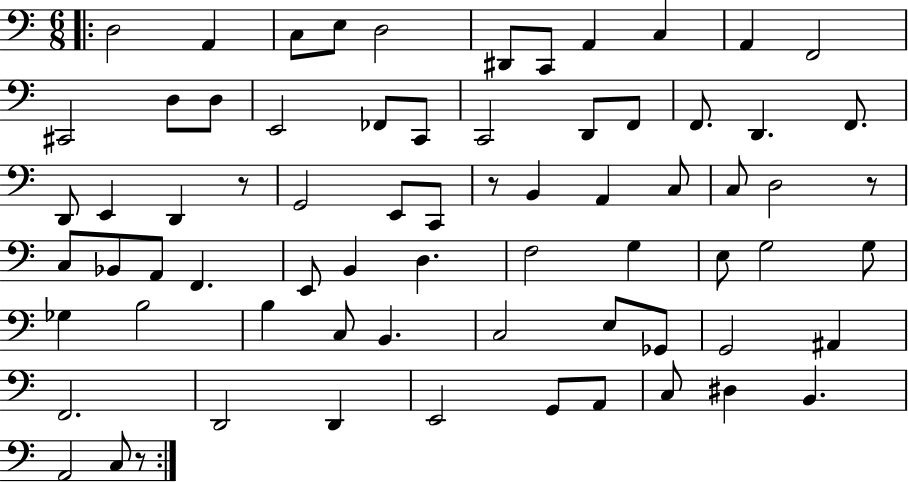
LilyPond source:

{
  \clef bass
  \numericTimeSignature
  \time 6/8
  \key c \major
  \repeat volta 2 { \bar ".|:" d2 a,4 | c8 e8 d2 | dis,8 c,8 a,4 c4 | a,4 f,2 | \break cis,2 d8 d8 | e,2 fes,8 c,8 | c,2 d,8 f,8 | f,8. d,4. f,8. | \break d,8 e,4 d,4 r8 | g,2 e,8 c,8 | r8 b,4 a,4 c8 | c8 d2 r8 | \break c8 bes,8 a,8 f,4. | e,8 b,4 d4. | f2 g4 | e8 g2 g8 | \break ges4 b2 | b4 c8 b,4. | c2 e8 ges,8 | g,2 ais,4 | \break f,2. | d,2 d,4 | e,2 g,8 a,8 | c8 dis4 b,4. | \break a,2 c8 r8 | }
}